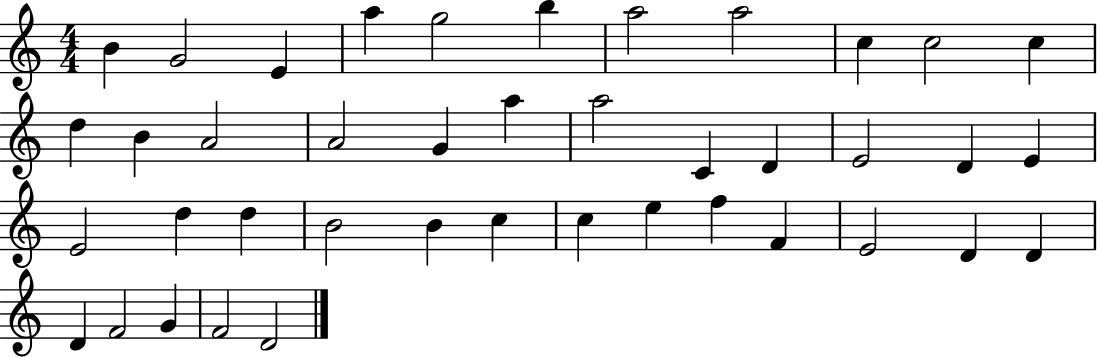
X:1
T:
M:4/4
L:1/8
K:C
B2 G4 E2 | a2 g4 b2 | a4 a4 | c2 c4 c2 |
d2 B2 A4 | A4 G2 a2 | a4 C2 D2 | E4 D2 E2 |
E4 d2 d2 | B4 B2 c2 | c2 e2 f2 F2 | E4 D2 D2 |
D2 F4 G2 | F4 D4 |]